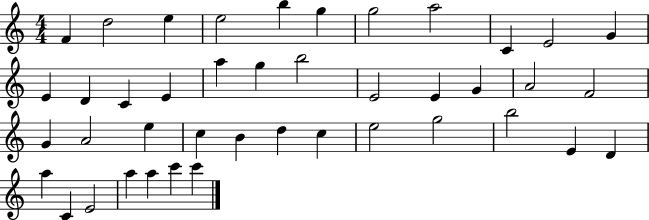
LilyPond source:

{
  \clef treble
  \numericTimeSignature
  \time 4/4
  \key c \major
  f'4 d''2 e''4 | e''2 b''4 g''4 | g''2 a''2 | c'4 e'2 g'4 | \break e'4 d'4 c'4 e'4 | a''4 g''4 b''2 | e'2 e'4 g'4 | a'2 f'2 | \break g'4 a'2 e''4 | c''4 b'4 d''4 c''4 | e''2 g''2 | b''2 e'4 d'4 | \break a''4 c'4 e'2 | a''4 a''4 c'''4 c'''4 | \bar "|."
}